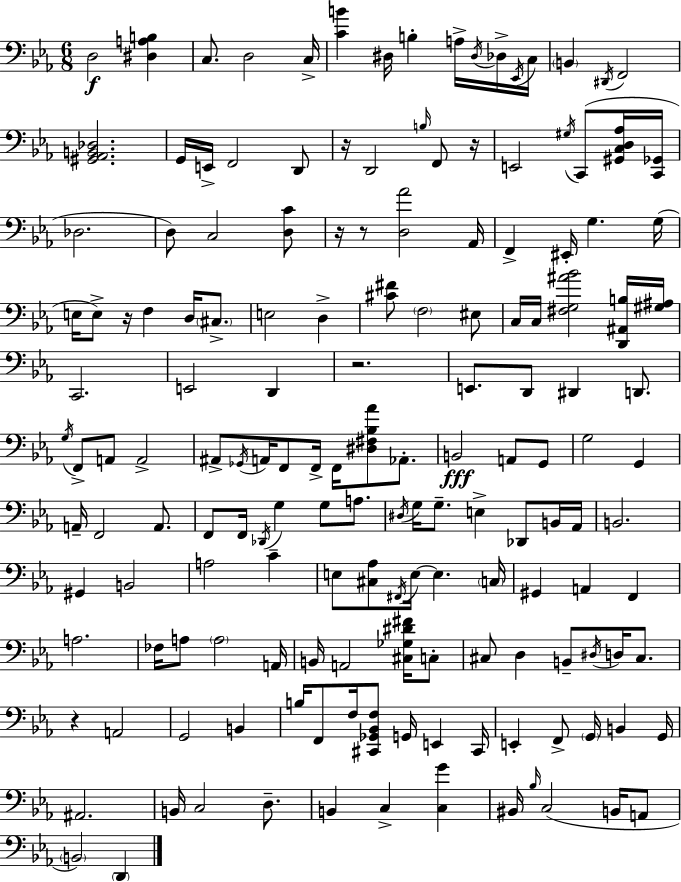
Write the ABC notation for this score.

X:1
T:
M:6/8
L:1/8
K:Cm clef=bass
!f!D,4 [^D,=A,=B,]2 | C,3/2 D,4 !accent!C,/2 | [C=B]2 ^D,/2 .=B,2 !accent!=A,/2 {/^D,/2} !accent!_D,/2 {/E,,/2} C,/2 | =B,,2 {/^D,,/2} F,,4 |
[^G,,A,,=B,,_D,]6 | G,,/2 !accent!=E,,/2 F,,4 D,, | z/2 D,,4 {=B,/2} F,, z/2 | =E,,4 {/^G,/2} (C,, [^G,,C,D,A,]/2 [C,,_G,,]/2 |
_D,6 | D,) C,4 [D,C] | z/2 z [D,A]4 A,,/2 | !accent!F,,2 .^E,,/2 G,3 (G,/2 |
=E,/2 !accent!=E,) z/2 F,2 D,/2 !accent!^C,3/2 | =E,4 !accent!D,2 | [^C^F] =F,4 ^E, | C,/2 C,/2 [^F,G,^AB]4 [D,,^A,,=B,]/2 [^G,^A,]/2 |
C,,6 | =E,,4 D,,2 | z6 | =E,,3/2 D,, ^D,,2 =D,,3/2 |
{/G,/2} !accent!F,, =A,, !accent!=A,,4 | !accent!^A,, {/_G,,/2} =A,,/2 F,, !accent!F,,/2 F,,/2 [^D,^F,B,_A] ._A,,3/2 | !fff!=B,,4 =A,, G,, | G,4 G,,2 |
!tenuto!=A,,/2 F,,4 =A,,3/2 | F,, F,,/2 {/_D,,/2} G,2 G, =A,3/2 | {/^D,/2} G,/2 !tenuto!G,3/2 !accent!=E,2 _D,, =B,,/2 A,,/2 | =B,,6 |
^G,,2 =B,,4 | =A,4 !tenuto!C2 | =E, [^C,A,] {/^F,,/2} =E,/2- =E,3 =C,/2 | ^G,,2 =A,,2 F,,2 |
=A,6 | _F,/2 =A, =A,4 =A,,/2 | =B,,/2 =A,,4 [^C,_G,^D^F]/2 .=C, | ^C, D,2 !tenuto!=B,, {/^D,/2} =D,/2 ^C,3/2 |
z2 =A,,4 | G,,4 =B,,2 | =B,/2 F,, F,/2 [^C,,_G,,_B,,F,] =G,,/2 =E,,2 ^C,,/2 | .=E,,2 !accent!F,, G,,/2 =B,,2 G,,/2 |
^A,,6 | =B,,/2 C,4 !tenuto!D,3/2 | =B,,2 !accent!C,2 [C,G]2 | ^B,,/2 {_B,/2} (C,4 =B,,/2 =A,, |
=B,,4) D,,2 |]